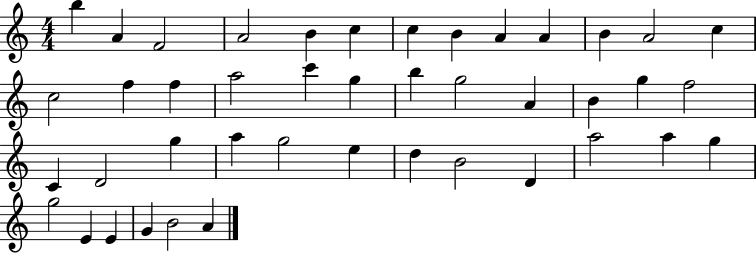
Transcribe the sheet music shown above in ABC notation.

X:1
T:
M:4/4
L:1/8
K:C
b2 A2 F4 | A4 B2 c2 | c2 B2 A2 A2 | B2 A4 c2 |
c4 f2 f2 | a4 c'2 g2 | b2 g4 A2 | B2 g2 f4 |
C2 D4 g2 | a2 g4 e2 | d2 B4 D2 | a4 a2 g2 |
g4 E2 E2 | G2 B4 A2 |]